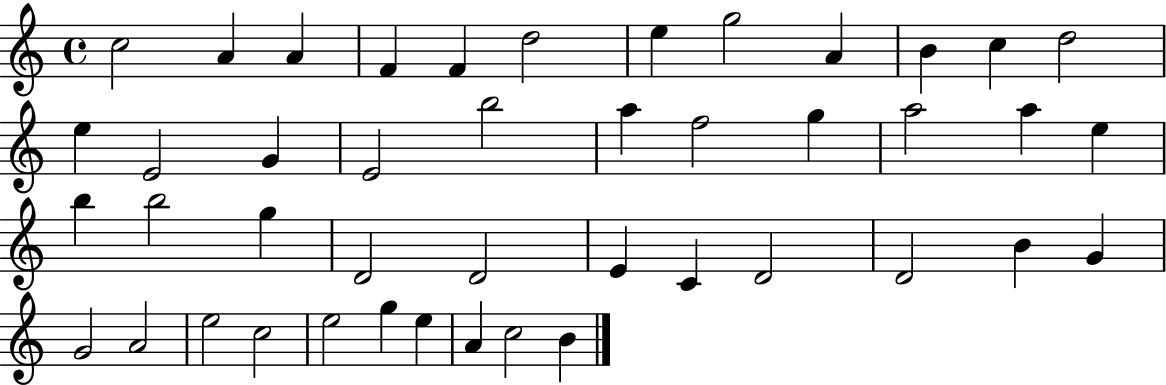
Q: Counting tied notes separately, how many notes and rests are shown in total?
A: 44